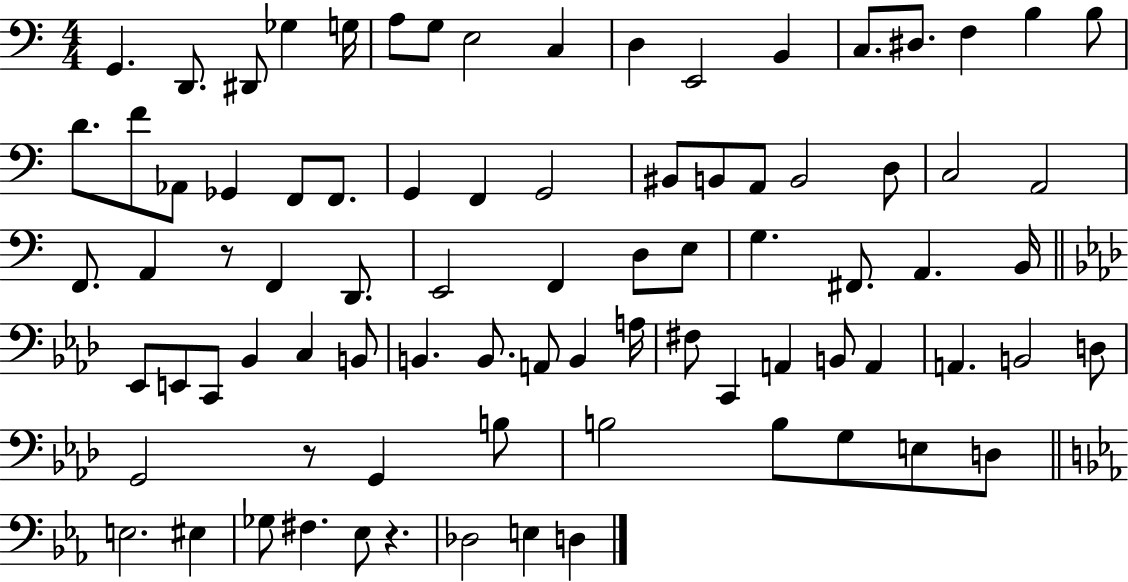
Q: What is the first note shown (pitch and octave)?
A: G2